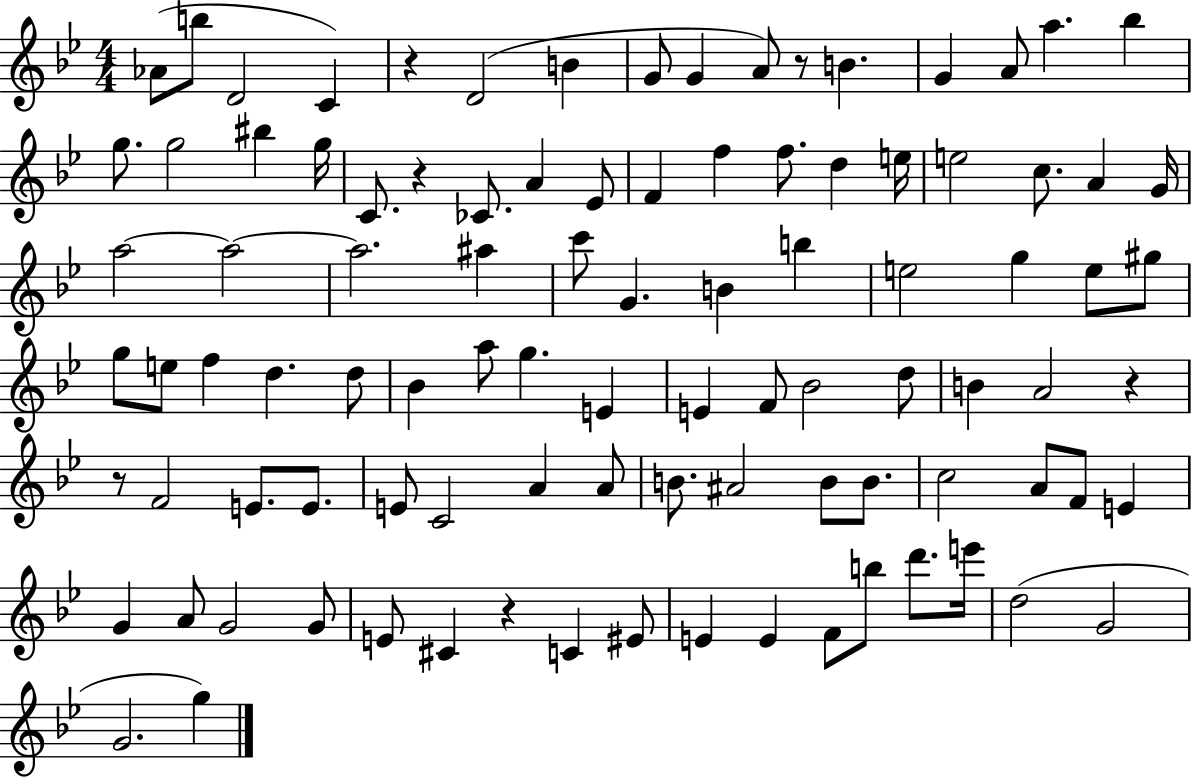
{
  \clef treble
  \numericTimeSignature
  \time 4/4
  \key bes \major
  aes'8( b''8 d'2 c'4) | r4 d'2( b'4 | g'8 g'4 a'8) r8 b'4. | g'4 a'8 a''4. bes''4 | \break g''8. g''2 bis''4 g''16 | c'8. r4 ces'8. a'4 ees'8 | f'4 f''4 f''8. d''4 e''16 | e''2 c''8. a'4 g'16 | \break a''2~ a''2~ | a''2. ais''4 | c'''8 g'4. b'4 b''4 | e''2 g''4 e''8 gis''8 | \break g''8 e''8 f''4 d''4. d''8 | bes'4 a''8 g''4. e'4 | e'4 f'8 bes'2 d''8 | b'4 a'2 r4 | \break r8 f'2 e'8. e'8. | e'8 c'2 a'4 a'8 | b'8. ais'2 b'8 b'8. | c''2 a'8 f'8 e'4 | \break g'4 a'8 g'2 g'8 | e'8 cis'4 r4 c'4 eis'8 | e'4 e'4 f'8 b''8 d'''8. e'''16 | d''2( g'2 | \break g'2. g''4) | \bar "|."
}